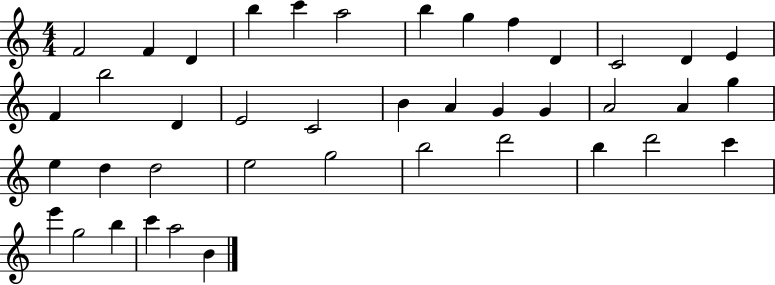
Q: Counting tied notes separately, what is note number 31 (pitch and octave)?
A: B5